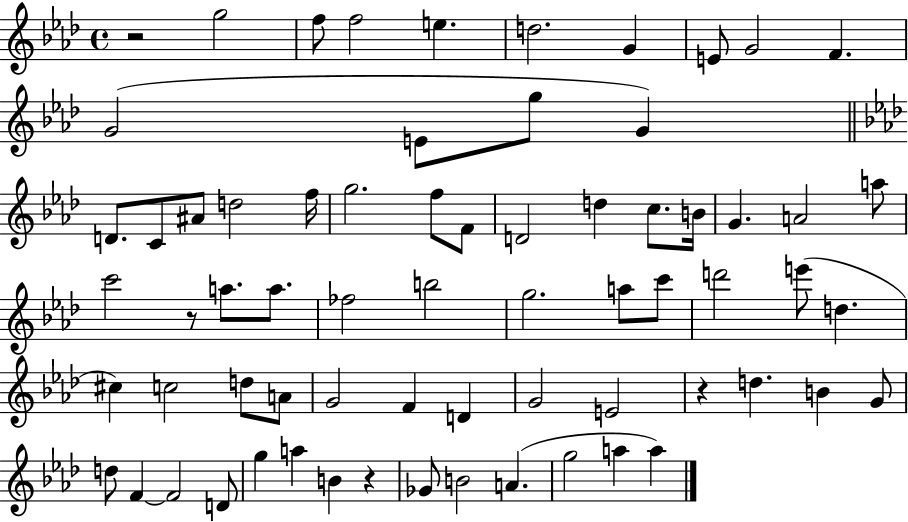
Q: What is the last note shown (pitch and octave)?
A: A5